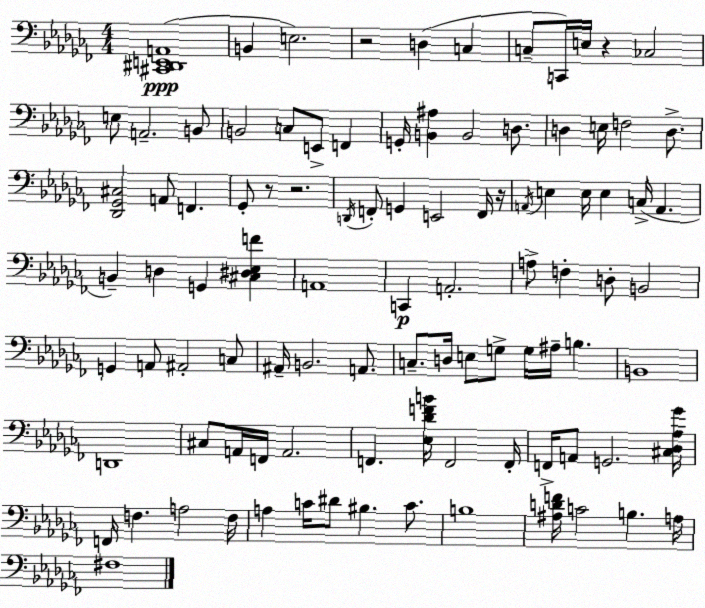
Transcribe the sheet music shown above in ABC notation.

X:1
T:
M:4/4
L:1/8
K:Abm clef=bass
(!ppp![^C,,^D,,=E,,=A,,]8 | =B,,2 =E,6) | z4 (=D,2 =C,2 | !tenuto!=C, =C,,/2) =E,/2 z2 _C,4 |
=E, !tenuto!=A,,6 =B,, | =B,,4 =C, !accent!=E,, =F,,2 | .=G,,/2 [=B,,^A,]2 =B,,4 =D,3/2 | =D,2 =E,/2 =F,4 !accent!=D,3/2 |
[D,,G,,^C,]4 =A,, =F,,3 | .G,, z z6 | {/=D,,/2} .=F,, =G,,2 =E,,4 =F,,/2 z/2 | {/=A,,/2} =E,2 =E,/2 =E,2 (!accent!=C,/2 =A,,3 |
!tenuto!=B,,2) =D,2 =G,,2 [^C,^D,E,=F]2 | =A,,8 | !p!=C,,2 .=A,,6 | !accent!=A, .=F,2 .=D, =B,,4 |
=G,,2 =A,, .^A,,4 =C, | !tenuto!^A,,/2 =B,,6 =A,,3/2 | !tenuto!=C,3/2 =D,/2 =E, !accent!=G, =G,/2 !tenuto!^A,/2 =B,3 | =B,,8 |
=D,,8 | ^C, =A,,/2 =F,,/2 =A,,6 | =F,,3 [E,D=F=B]/2 =F,,4 .=F,,/2 | !accent!=F,,/2 =A,, =G,,6 [^C,D,_A,_G]/2 |
=F,,/2 =F,3 =A,4 =F,/2 | =A,2 =C/2 ^D ^B,3 =C3/2 | =B,8 | [^A,=D=F]/2 =C4 =B,3 =A,/2 |
^F,8 |]